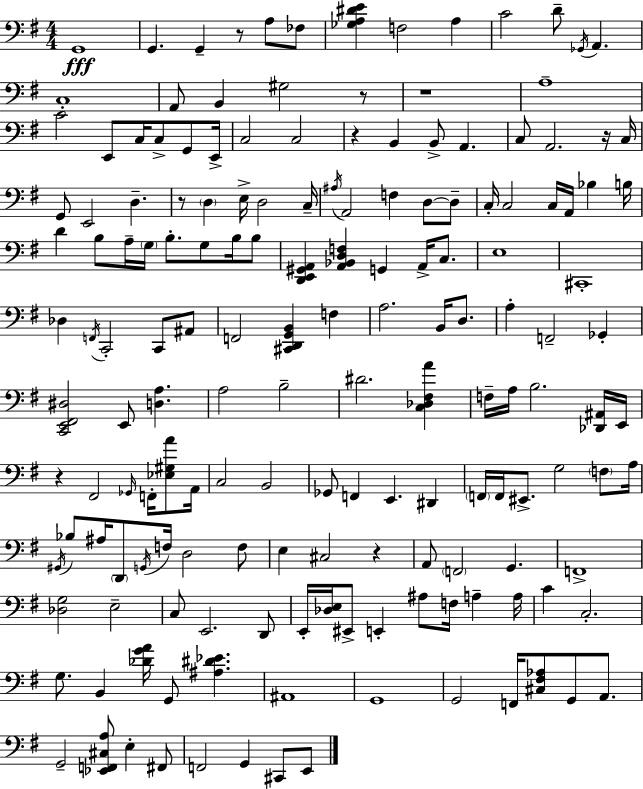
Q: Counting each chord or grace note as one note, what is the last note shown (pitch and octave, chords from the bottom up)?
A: E2